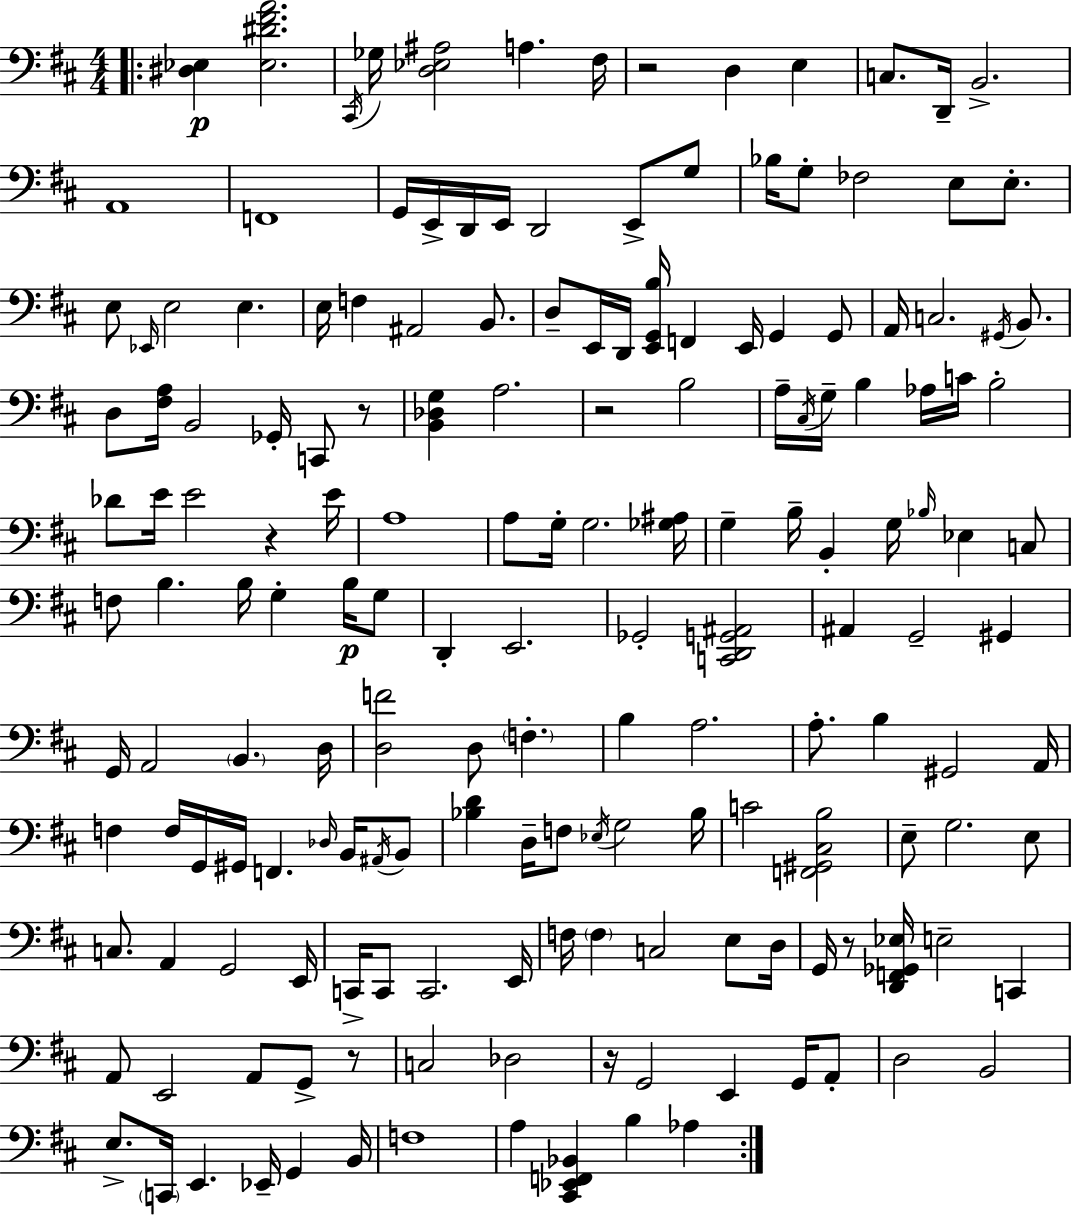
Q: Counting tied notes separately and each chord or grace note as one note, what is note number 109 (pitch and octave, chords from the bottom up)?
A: Db3